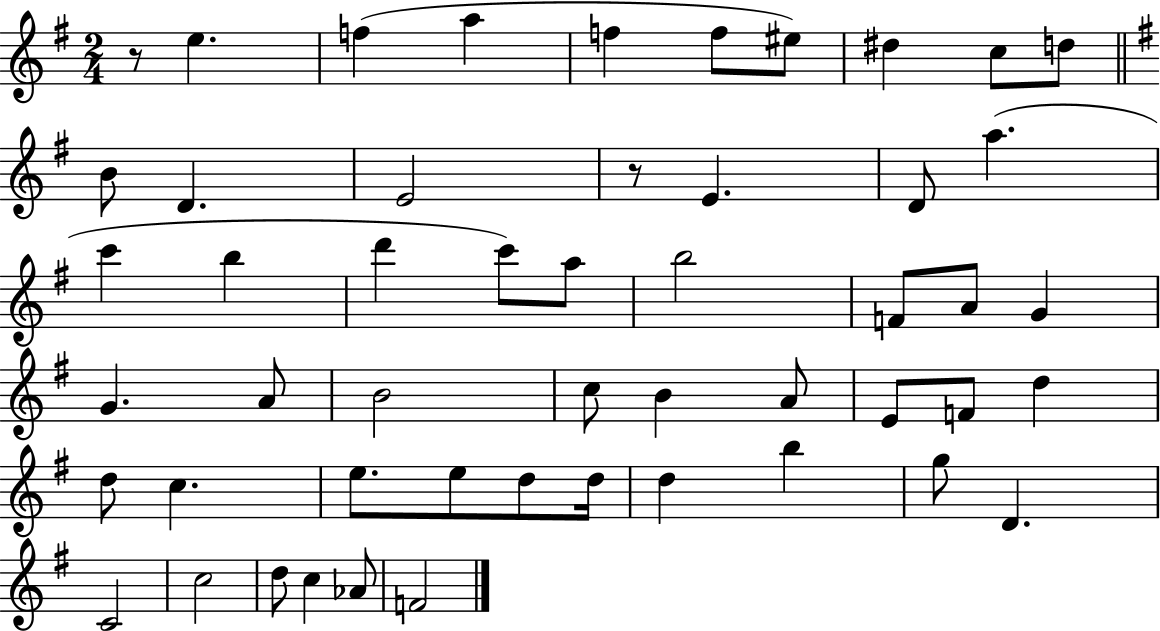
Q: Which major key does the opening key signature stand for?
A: G major